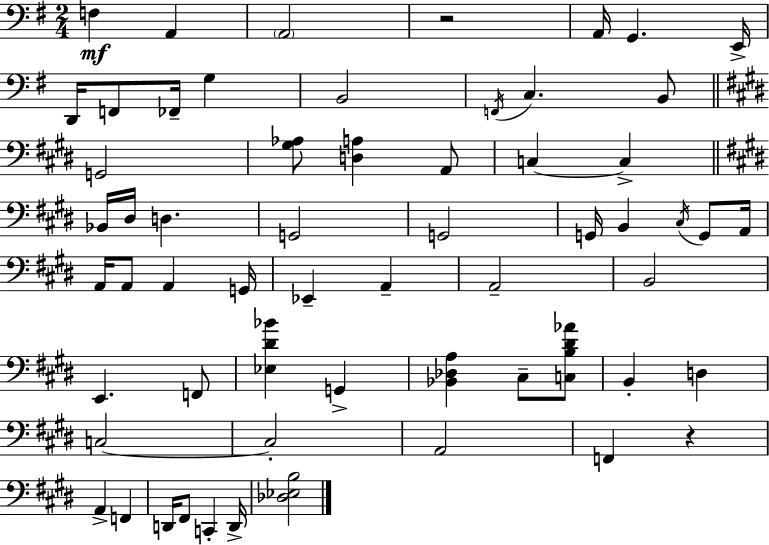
{
  \clef bass
  \numericTimeSignature
  \time 2/4
  \key g \major
  f4\mf a,4 | \parenthesize a,2 | r2 | a,16 g,4. e,16-> | \break d,16 f,8 fes,16-- g4 | b,2 | \acciaccatura { f,16 } c4. b,8 | \bar "||" \break \key e \major g,2 | <gis aes>8 <d a>4 a,8 | c4~ c4-> | \bar "||" \break \key e \major bes,16 dis16 d4. | g,2 | g,2 | g,16 b,4 \acciaccatura { cis16 } g,8 a,16 | \break a,16 a,8 a,4 g,16 | ees,4-- a,4-- | a,2-- | b,2 | \break e,4. f,8 | <ees dis' bes'>4 g,4-> | <bes, des a>4 cis8-- <c b dis' aes'>8 | b,4-. d4 | \break c2~ | c2-. | a,2 | f,4 r4 | \break a,4-> f,4 | d,16 fis,8 c,4-. d,16-> | <des ees b>2 | \bar "|."
}